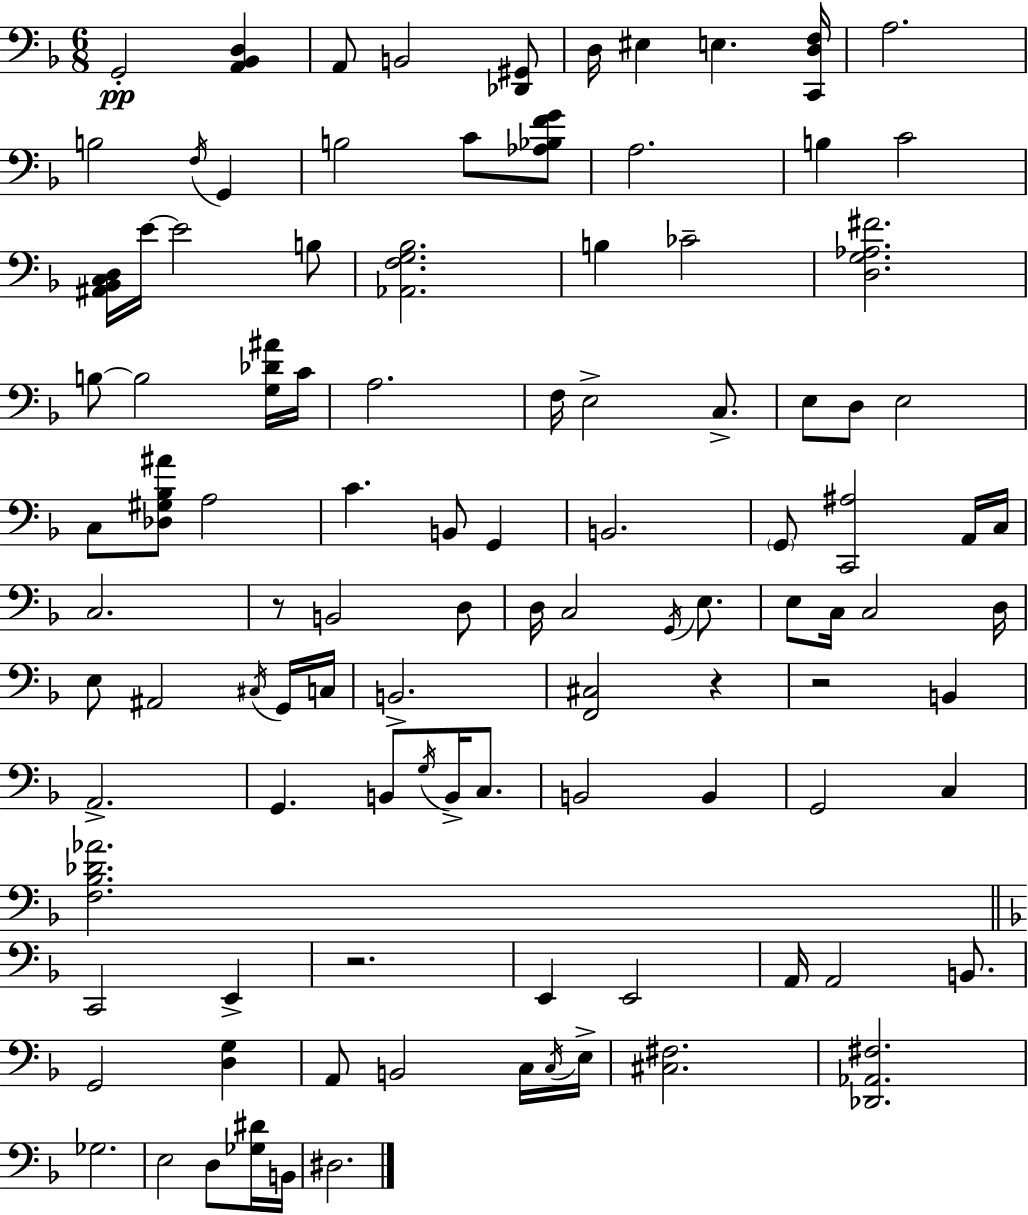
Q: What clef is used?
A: bass